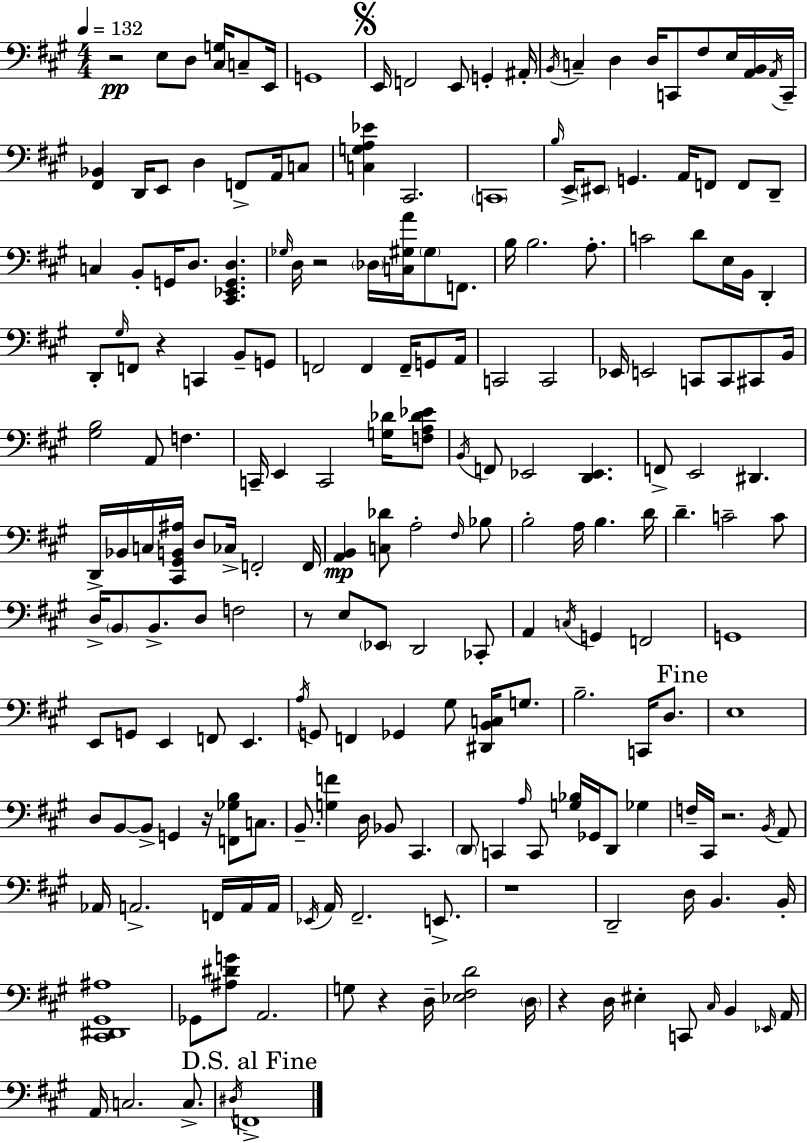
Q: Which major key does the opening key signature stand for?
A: A major